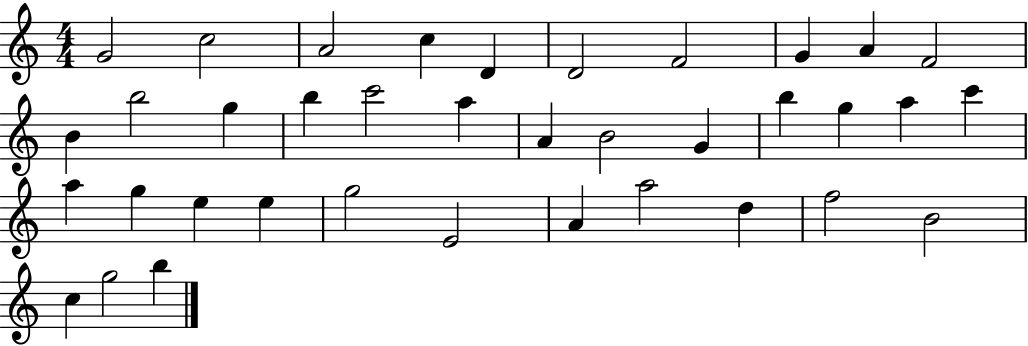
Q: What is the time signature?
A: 4/4